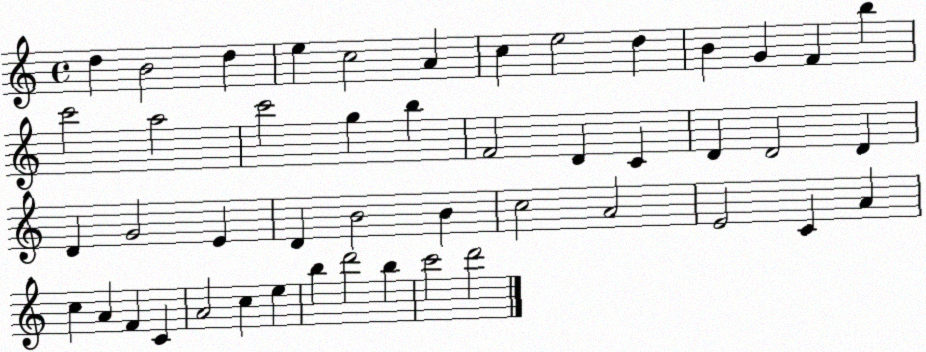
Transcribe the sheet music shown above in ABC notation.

X:1
T:
M:C
L:1/8
K:C
d2 B4 d2 | e2 c4 A2 | c2 e4 d2 | B2 G2 F2 b2 |
c'4 a4 | c'4 g2 b2 | F4 D2 C2 | D2 D4 D2 |
D2 G4 E2 | D2 B4 B2 | c4 A4 | E4 C2 A2 |
c2 A2 F2 C2 | A4 c2 e2 | b2 d'4 b2 | c'4 d'4 |]